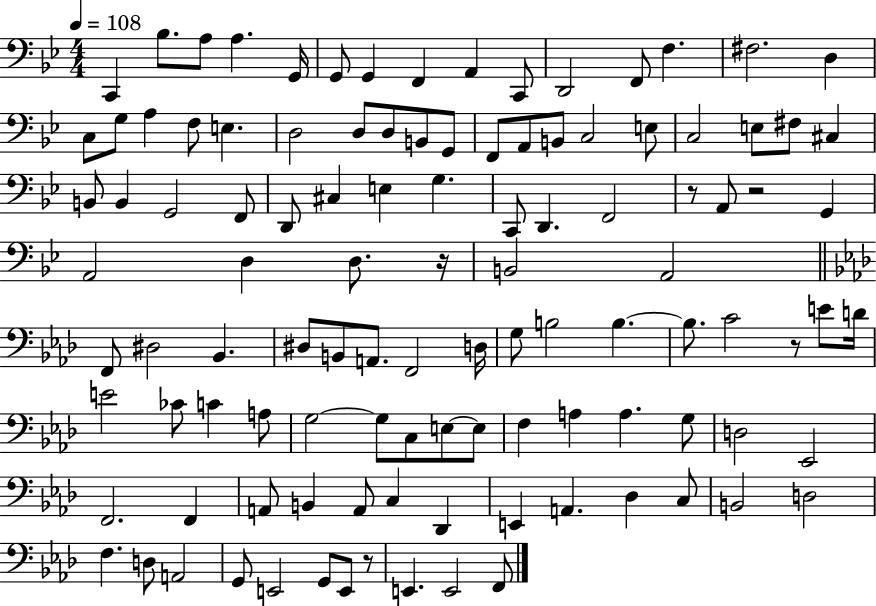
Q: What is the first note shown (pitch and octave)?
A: C2